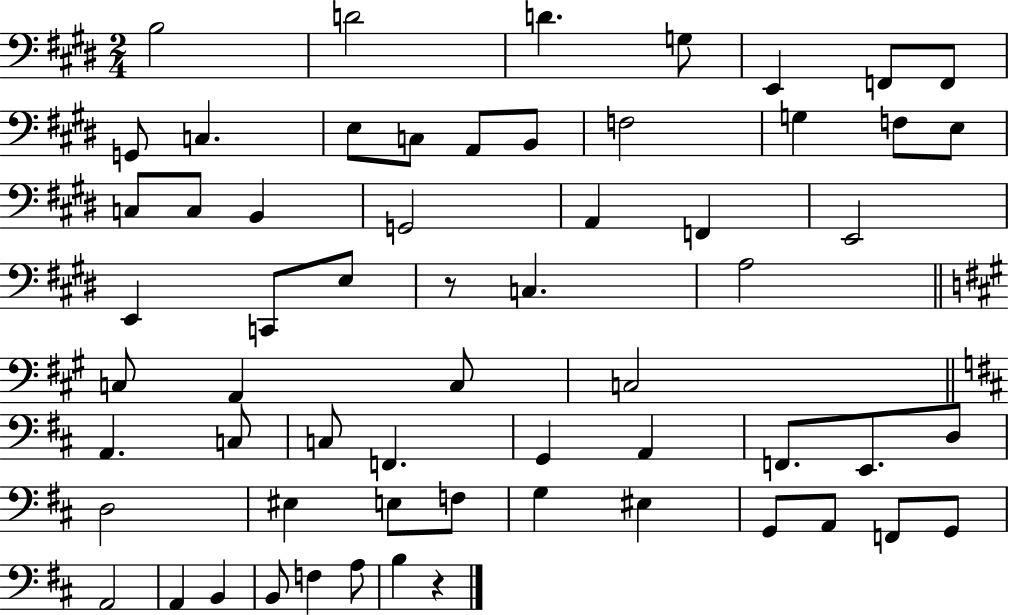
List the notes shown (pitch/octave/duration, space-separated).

B3/h D4/h D4/q. G3/e E2/q F2/e F2/e G2/e C3/q. E3/e C3/e A2/e B2/e F3/h G3/q F3/e E3/e C3/e C3/e B2/q G2/h A2/q F2/q E2/h E2/q C2/e E3/e R/e C3/q. A3/h C3/e A2/q C3/e C3/h A2/q. C3/e C3/e F2/q. G2/q A2/q F2/e. E2/e. D3/e D3/h E#3/q E3/e F3/e G3/q E#3/q G2/e A2/e F2/e G2/e A2/h A2/q B2/q B2/e F3/q A3/e B3/q R/q